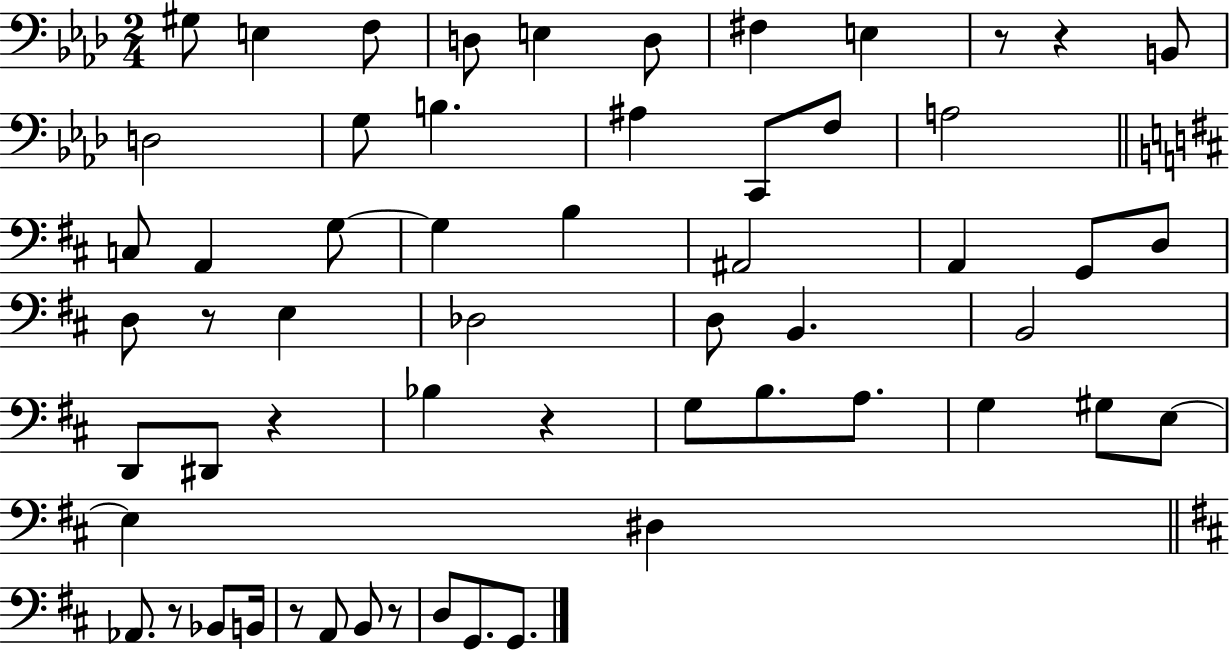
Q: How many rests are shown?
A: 8